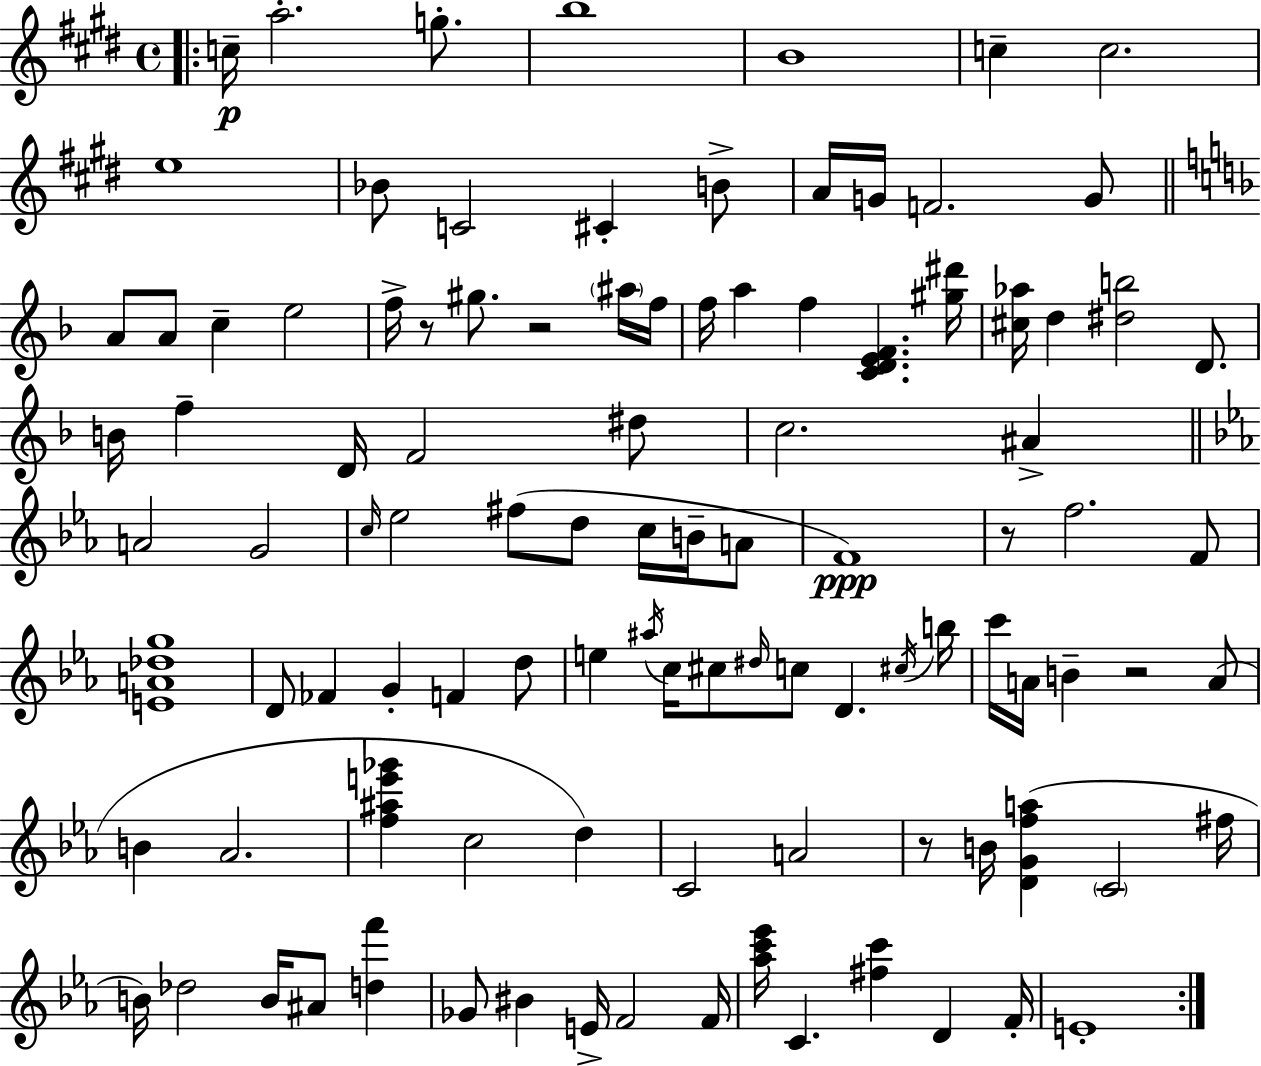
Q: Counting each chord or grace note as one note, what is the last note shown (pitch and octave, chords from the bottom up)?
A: E4